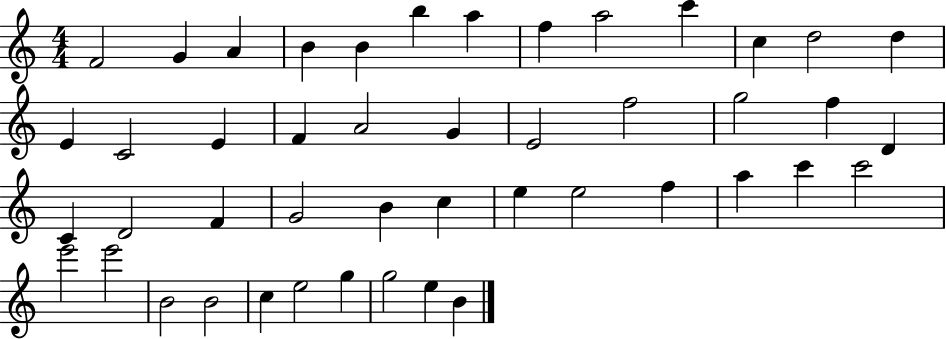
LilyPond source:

{
  \clef treble
  \numericTimeSignature
  \time 4/4
  \key c \major
  f'2 g'4 a'4 | b'4 b'4 b''4 a''4 | f''4 a''2 c'''4 | c''4 d''2 d''4 | \break e'4 c'2 e'4 | f'4 a'2 g'4 | e'2 f''2 | g''2 f''4 d'4 | \break c'4 d'2 f'4 | g'2 b'4 c''4 | e''4 e''2 f''4 | a''4 c'''4 c'''2 | \break e'''2 e'''2 | b'2 b'2 | c''4 e''2 g''4 | g''2 e''4 b'4 | \break \bar "|."
}